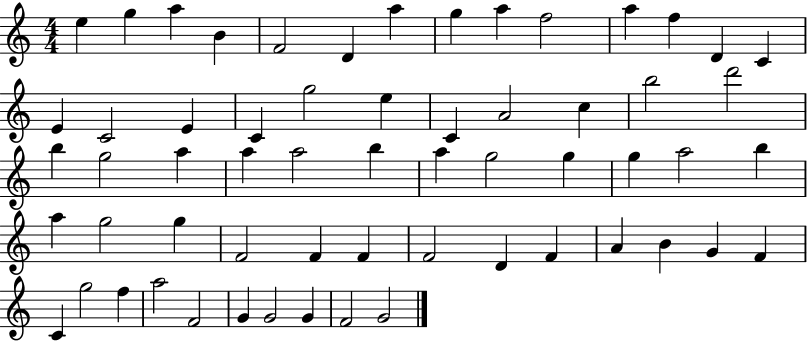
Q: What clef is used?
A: treble